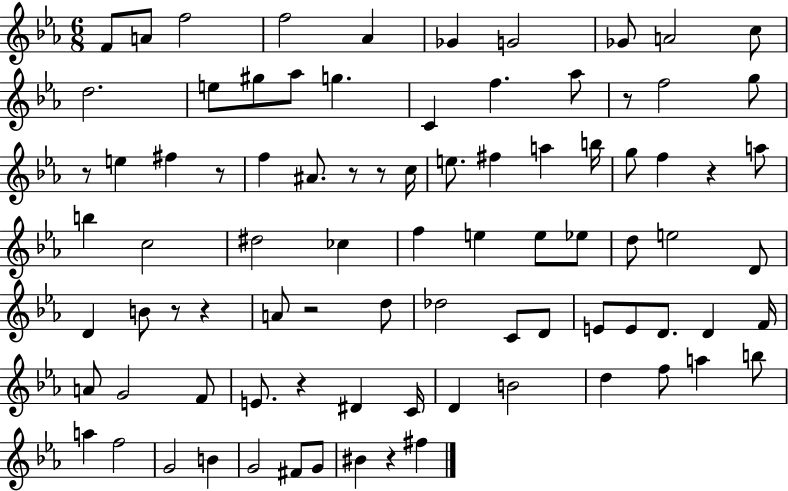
{
  \clef treble
  \numericTimeSignature
  \time 6/8
  \key ees \major
  f'8 a'8 f''2 | f''2 aes'4 | ges'4 g'2 | ges'8 a'2 c''8 | \break d''2. | e''8 gis''8 aes''8 g''4. | c'4 f''4. aes''8 | r8 f''2 g''8 | \break r8 e''4 fis''4 r8 | f''4 ais'8. r8 r8 c''16 | e''8. fis''4 a''4 b''16 | g''8 f''4 r4 a''8 | \break b''4 c''2 | dis''2 ces''4 | f''4 e''4 e''8 ees''8 | d''8 e''2 d'8 | \break d'4 b'8 r8 r4 | a'8 r2 d''8 | des''2 c'8 d'8 | e'8 e'8 d'8. d'4 f'16 | \break a'8 g'2 f'8 | e'8. r4 dis'4 c'16 | d'4 b'2 | d''4 f''8 a''4 b''8 | \break a''4 f''2 | g'2 b'4 | g'2 fis'8 g'8 | bis'4 r4 fis''4 | \break \bar "|."
}